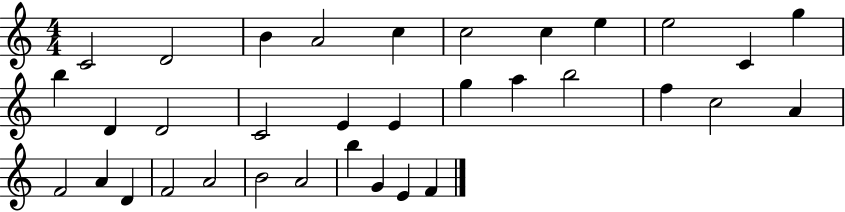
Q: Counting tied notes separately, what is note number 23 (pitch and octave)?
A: A4